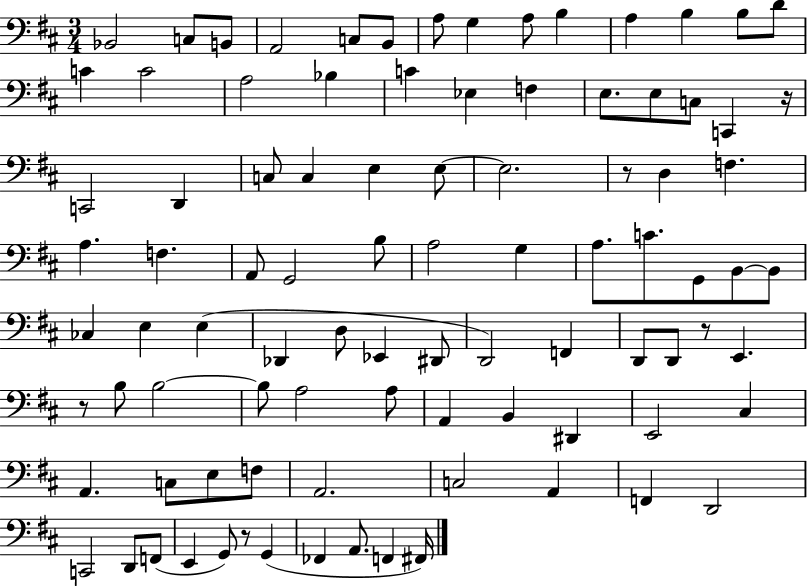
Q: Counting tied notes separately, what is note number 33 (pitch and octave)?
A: D3